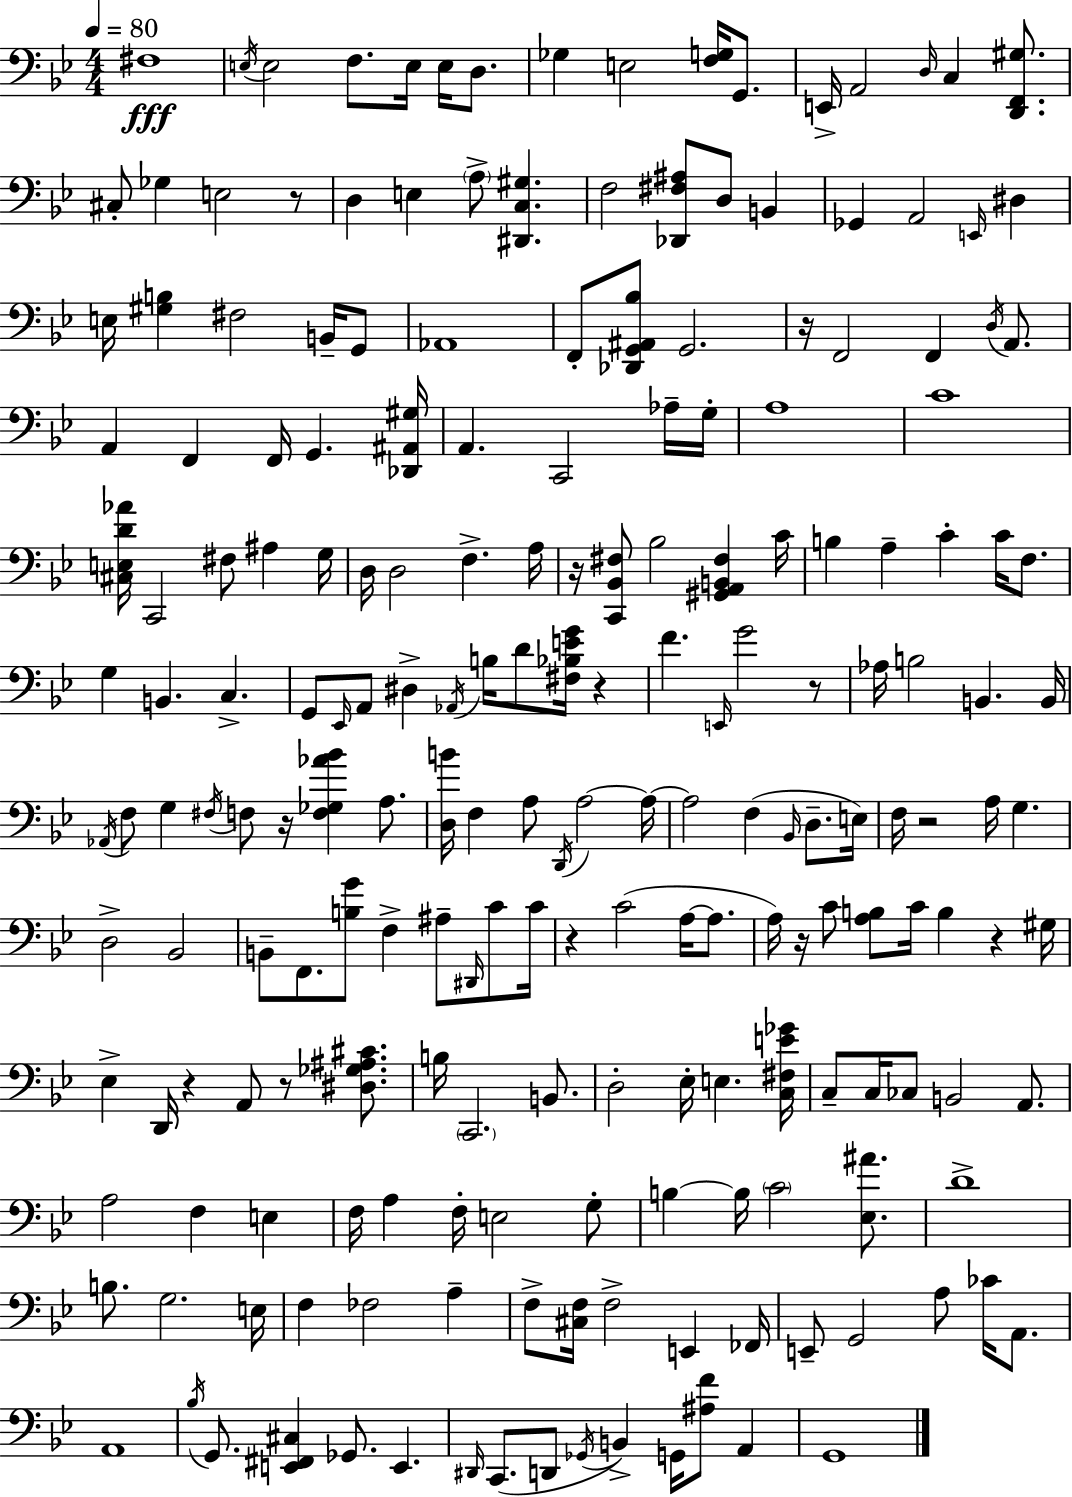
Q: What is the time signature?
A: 4/4